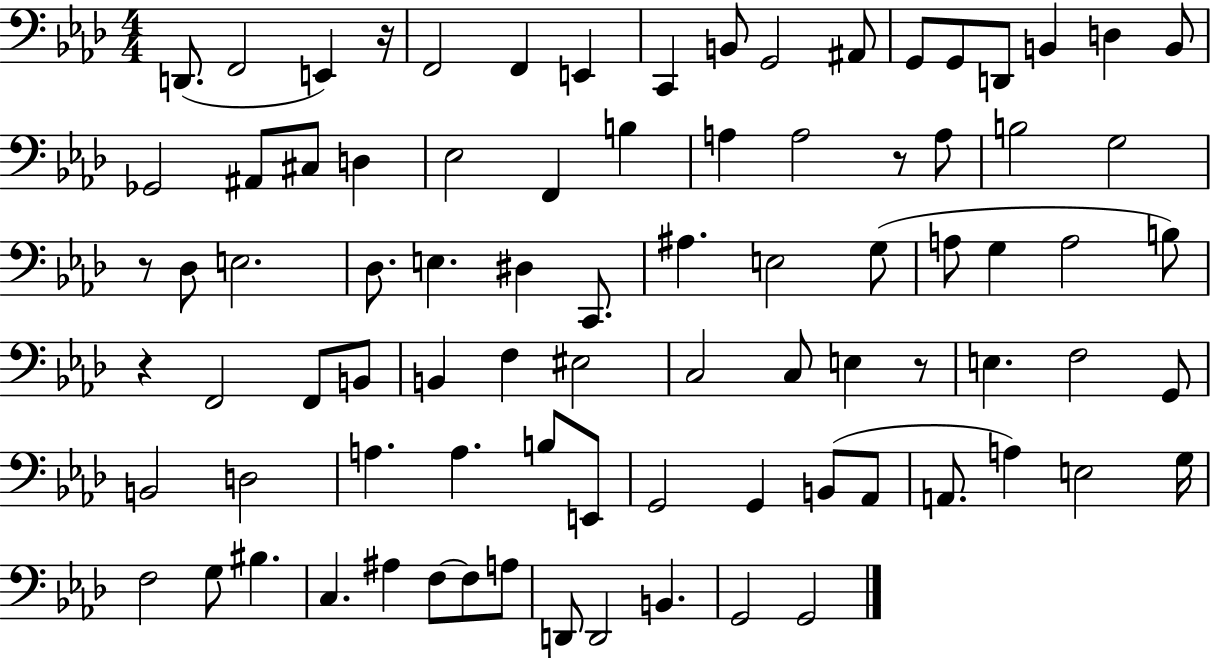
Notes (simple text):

D2/e. F2/h E2/q R/s F2/h F2/q E2/q C2/q B2/e G2/h A#2/e G2/e G2/e D2/e B2/q D3/q B2/e Gb2/h A#2/e C#3/e D3/q Eb3/h F2/q B3/q A3/q A3/h R/e A3/e B3/h G3/h R/e Db3/e E3/h. Db3/e. E3/q. D#3/q C2/e. A#3/q. E3/h G3/e A3/e G3/q A3/h B3/e R/q F2/h F2/e B2/e B2/q F3/q E#3/h C3/h C3/e E3/q R/e E3/q. F3/h G2/e B2/h D3/h A3/q. A3/q. B3/e E2/e G2/h G2/q B2/e Ab2/e A2/e. A3/q E3/h G3/s F3/h G3/e B#3/q. C3/q. A#3/q F3/e F3/e A3/e D2/e D2/h B2/q. G2/h G2/h